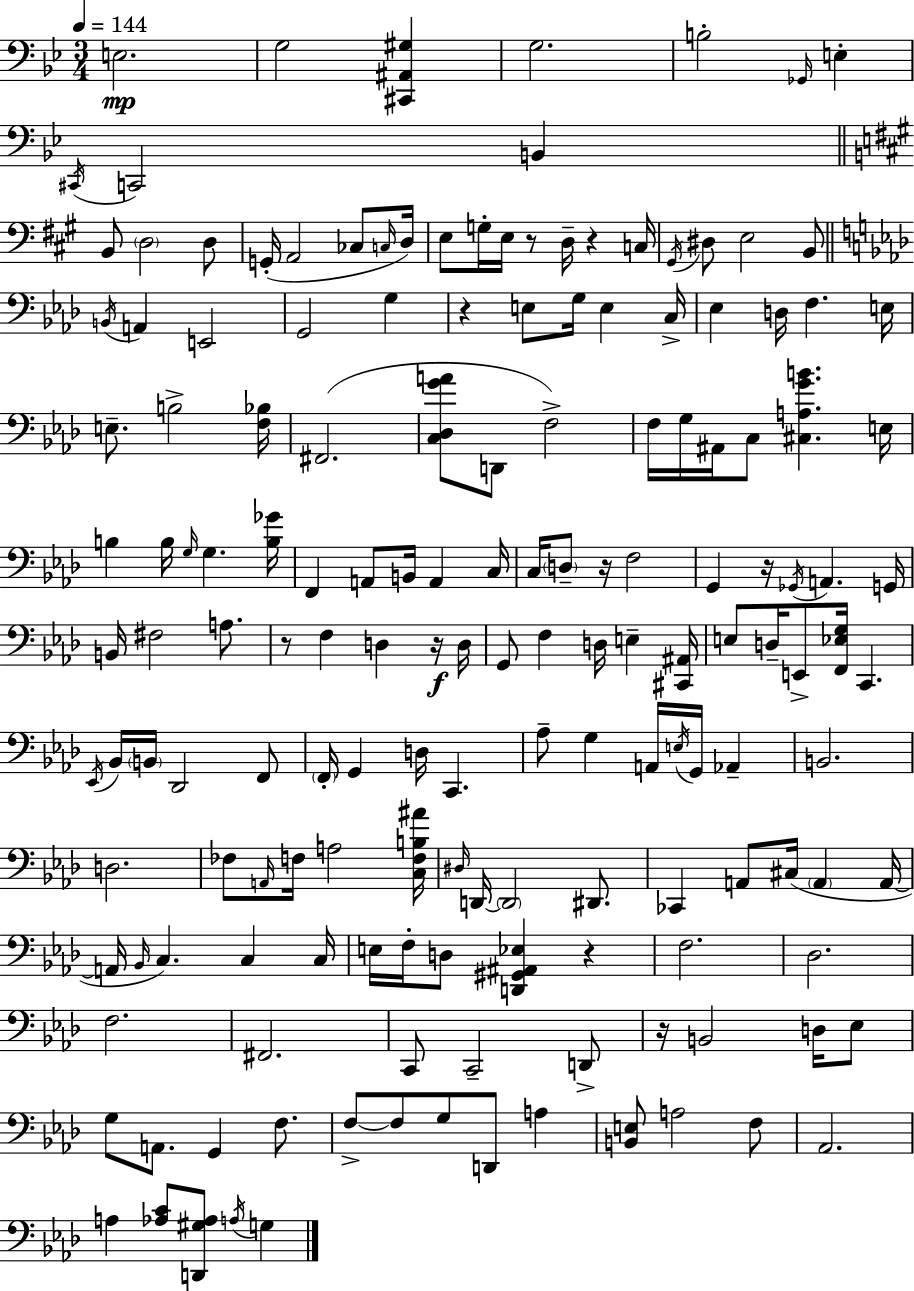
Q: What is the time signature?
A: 3/4